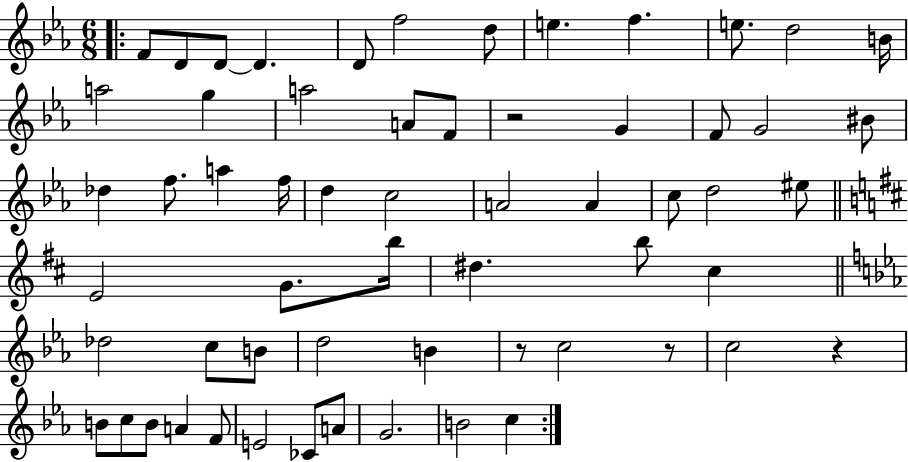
F4/e D4/e D4/e D4/q. D4/e F5/h D5/e E5/q. F5/q. E5/e. D5/h B4/s A5/h G5/q A5/h A4/e F4/e R/h G4/q F4/e G4/h B#4/e Db5/q F5/e. A5/q F5/s D5/q C5/h A4/h A4/q C5/e D5/h E#5/e E4/h G4/e. B5/s D#5/q. B5/e C#5/q Db5/h C5/e B4/e D5/h B4/q R/e C5/h R/e C5/h R/q B4/e C5/e B4/e A4/q F4/e E4/h Cb4/e A4/e G4/h. B4/h C5/q